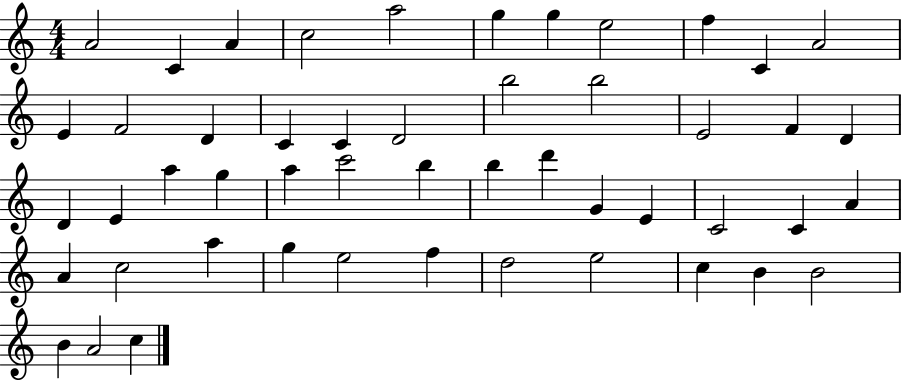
X:1
T:
M:4/4
L:1/8
K:C
A4 C2 A2 | c4 a4 | g2 g2 e4 | f2 C2 A4 |
E2 F4 D2 | C2 C2 D4 | b4 b4 | E4 F2 D2 |
D2 E2 a2 g2 | a2 c'4 b2 | b2 d'2 G2 E2 | C4 C2 A2 |
A2 c4 a2 | g2 e4 f2 | d4 e4 | c2 B2 B4 |
B2 A4 c2 |]